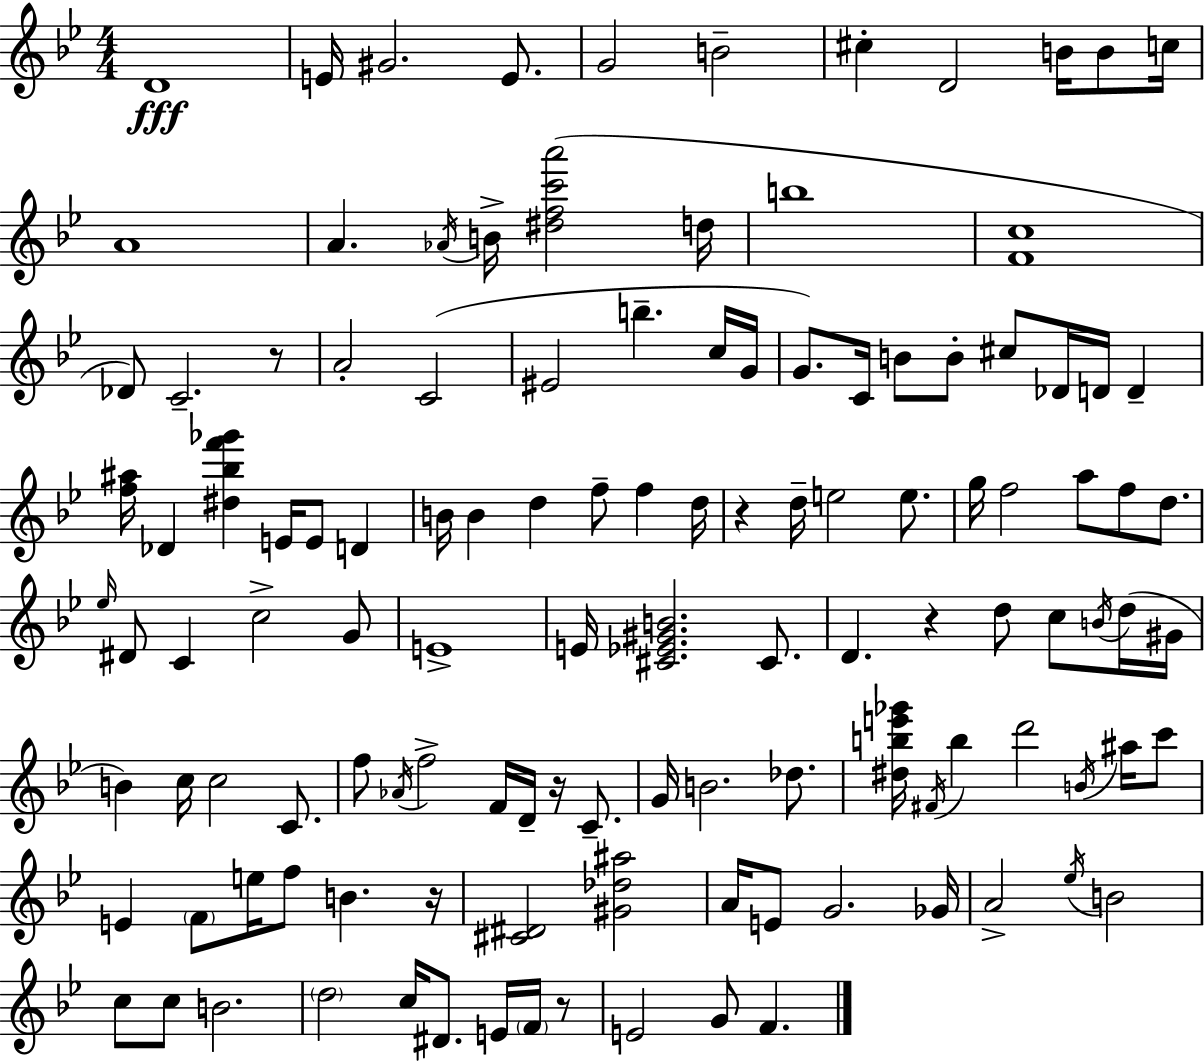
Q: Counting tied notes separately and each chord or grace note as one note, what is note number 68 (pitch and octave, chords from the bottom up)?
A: B4